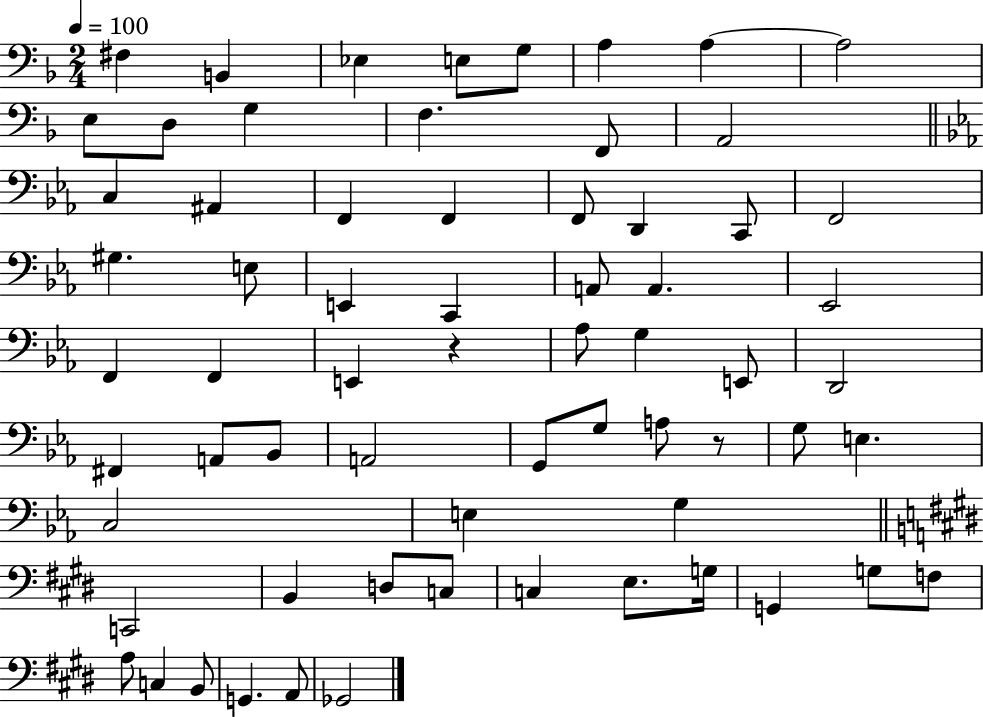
{
  \clef bass
  \numericTimeSignature
  \time 2/4
  \key f \major
  \tempo 4 = 100
  fis4 b,4 | ees4 e8 g8 | a4 a4~ | a2 | \break e8 d8 g4 | f4. f,8 | a,2 | \bar "||" \break \key c \minor c4 ais,4 | f,4 f,4 | f,8 d,4 c,8 | f,2 | \break gis4. e8 | e,4 c,4 | a,8 a,4. | ees,2 | \break f,4 f,4 | e,4 r4 | aes8 g4 e,8 | d,2 | \break fis,4 a,8 bes,8 | a,2 | g,8 g8 a8 r8 | g8 e4. | \break c2 | e4 g4 | \bar "||" \break \key e \major c,2 | b,4 d8 c8 | c4 e8. g16 | g,4 g8 f8 | \break a8 c4 b,8 | g,4. a,8 | ges,2 | \bar "|."
}